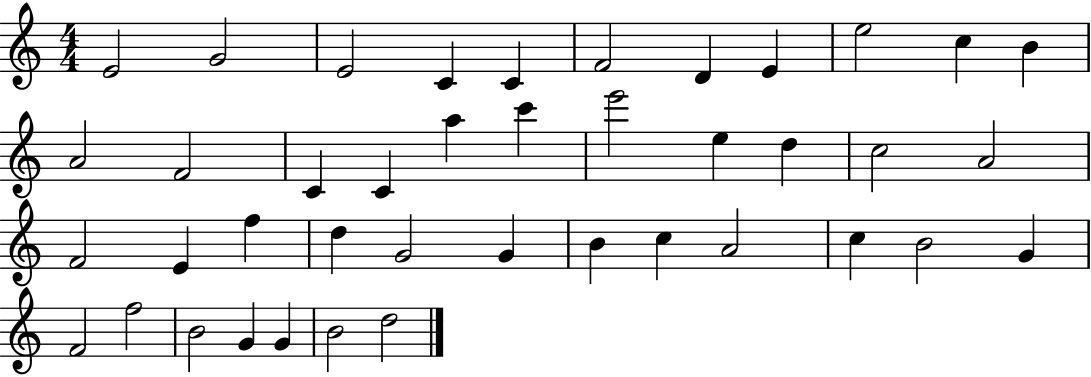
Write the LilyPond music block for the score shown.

{
  \clef treble
  \numericTimeSignature
  \time 4/4
  \key c \major
  e'2 g'2 | e'2 c'4 c'4 | f'2 d'4 e'4 | e''2 c''4 b'4 | \break a'2 f'2 | c'4 c'4 a''4 c'''4 | e'''2 e''4 d''4 | c''2 a'2 | \break f'2 e'4 f''4 | d''4 g'2 g'4 | b'4 c''4 a'2 | c''4 b'2 g'4 | \break f'2 f''2 | b'2 g'4 g'4 | b'2 d''2 | \bar "|."
}